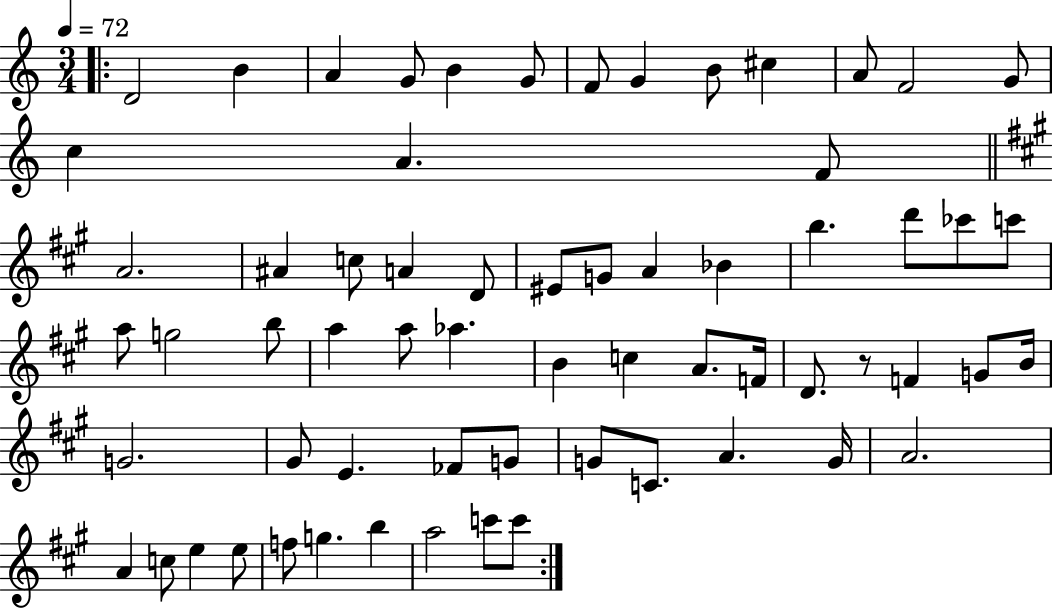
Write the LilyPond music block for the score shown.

{
  \clef treble
  \numericTimeSignature
  \time 3/4
  \key c \major
  \tempo 4 = 72
  \repeat volta 2 { \bar ".|:" d'2 b'4 | a'4 g'8 b'4 g'8 | f'8 g'4 b'8 cis''4 | a'8 f'2 g'8 | \break c''4 a'4. f'8 | \bar "||" \break \key a \major a'2. | ais'4 c''8 a'4 d'8 | eis'8 g'8 a'4 bes'4 | b''4. d'''8 ces'''8 c'''8 | \break a''8 g''2 b''8 | a''4 a''8 aes''4. | b'4 c''4 a'8. f'16 | d'8. r8 f'4 g'8 b'16 | \break g'2. | gis'8 e'4. fes'8 g'8 | g'8 c'8. a'4. g'16 | a'2. | \break a'4 c''8 e''4 e''8 | f''8 g''4. b''4 | a''2 c'''8 c'''8 | }
}